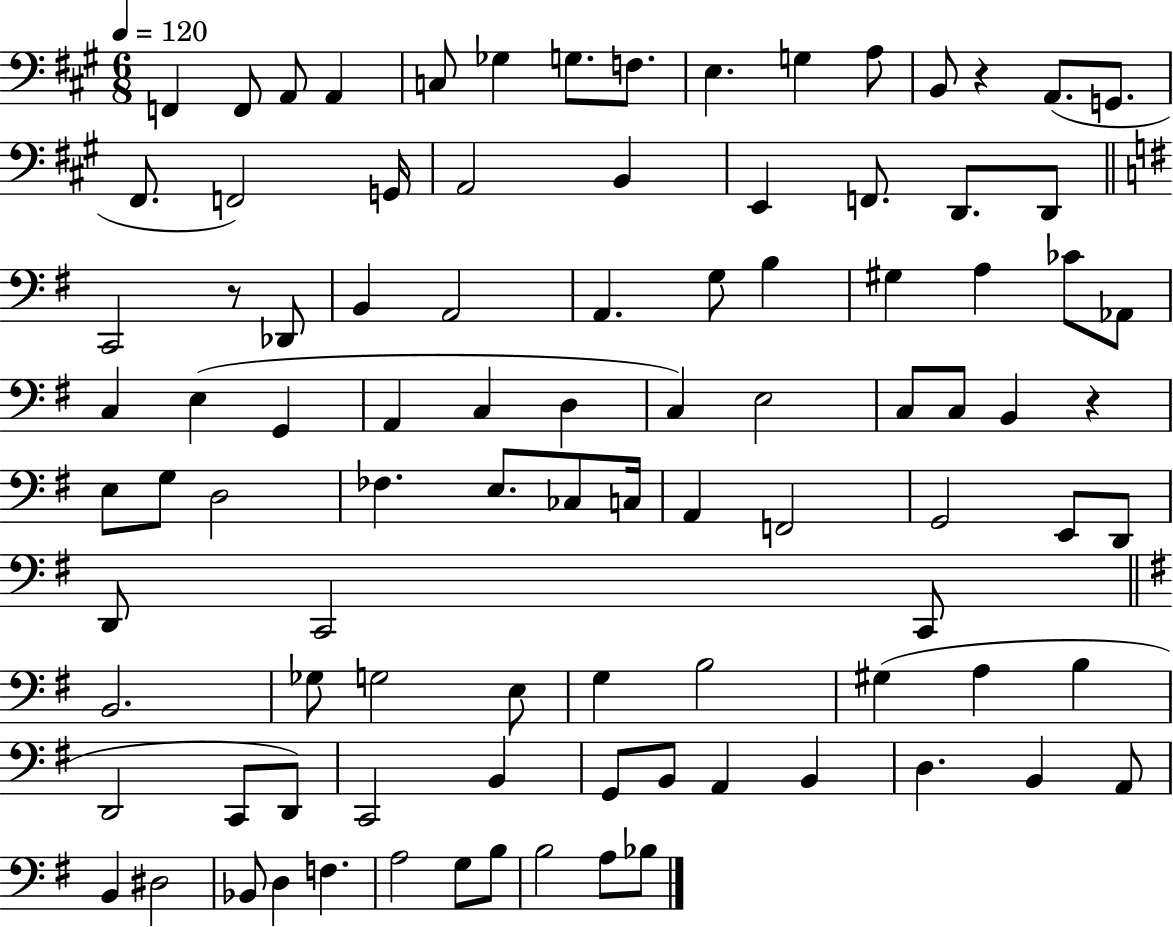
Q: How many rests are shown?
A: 3